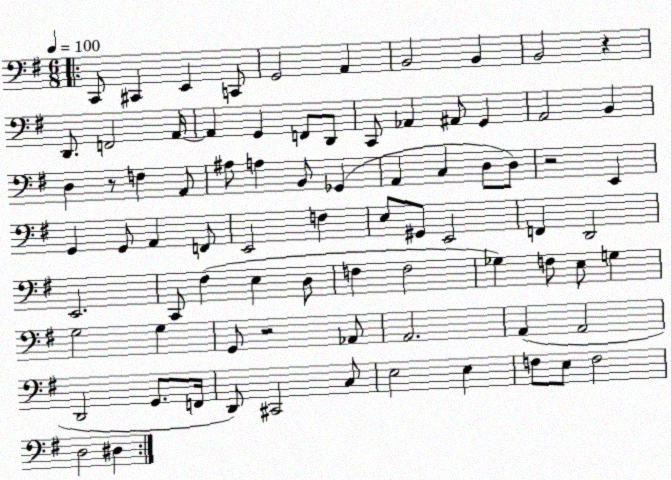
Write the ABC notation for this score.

X:1
T:
M:6/8
L:1/8
Q:1/4=100
K:G clef=bass
|: C,, ^C,,2 E,,2 =C,, | G,,4 A,,2 | B,,4 B,,2 | B,,4 z2 |
D,,3/2 =F,,4 A,,/2- | A,,2 G,,2 =F,, D,, | C,, _A,,2 ^A,, G,,2 | A,,4 B,,2 |
D,2 z =F,2 A,, | ^A, =A,2 B,, (_G,,2 | A,,2 C,2 D, D,) | z4 E,,2 |
G,,2 G,, A,,2 =F,, | E,,4 =F,2 | E, ^G,, E,,4 | =F,,2 D,,4 |
E,,6 | C,, (F,2 E,2 D, | =F,2 =F,4 | _G,2) =F, E, =G,2 |
G,4 G,2 | G,, z4 _A,, | A,,6 | (A,,2 A,,4 |
D,,4 G,,3/2 =F,,/2 | D,,) ^C,,4 =C, | E,4 E,2 | =F, E, =F,4 |
D,4 ^D,2 :|